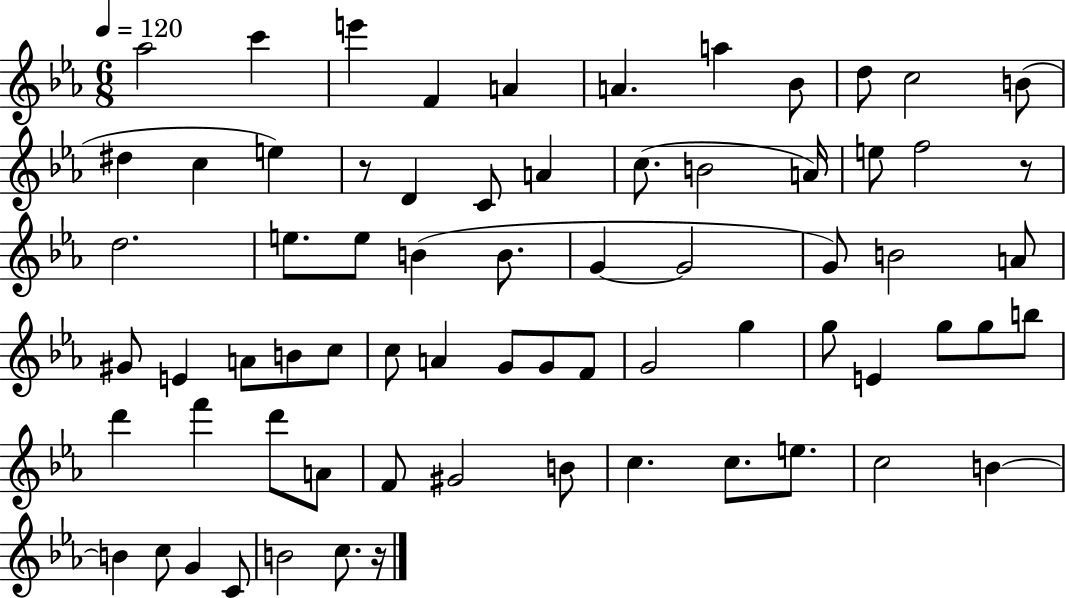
Ab5/h C6/q E6/q F4/q A4/q A4/q. A5/q Bb4/e D5/e C5/h B4/e D#5/q C5/q E5/q R/e D4/q C4/e A4/q C5/e. B4/h A4/s E5/e F5/h R/e D5/h. E5/e. E5/e B4/q B4/e. G4/q G4/h G4/e B4/h A4/e G#4/e E4/q A4/e B4/e C5/e C5/e A4/q G4/e G4/e F4/e G4/h G5/q G5/e E4/q G5/e G5/e B5/e D6/q F6/q D6/e A4/e F4/e G#4/h B4/e C5/q. C5/e. E5/e. C5/h B4/q B4/q C5/e G4/q C4/e B4/h C5/e. R/s